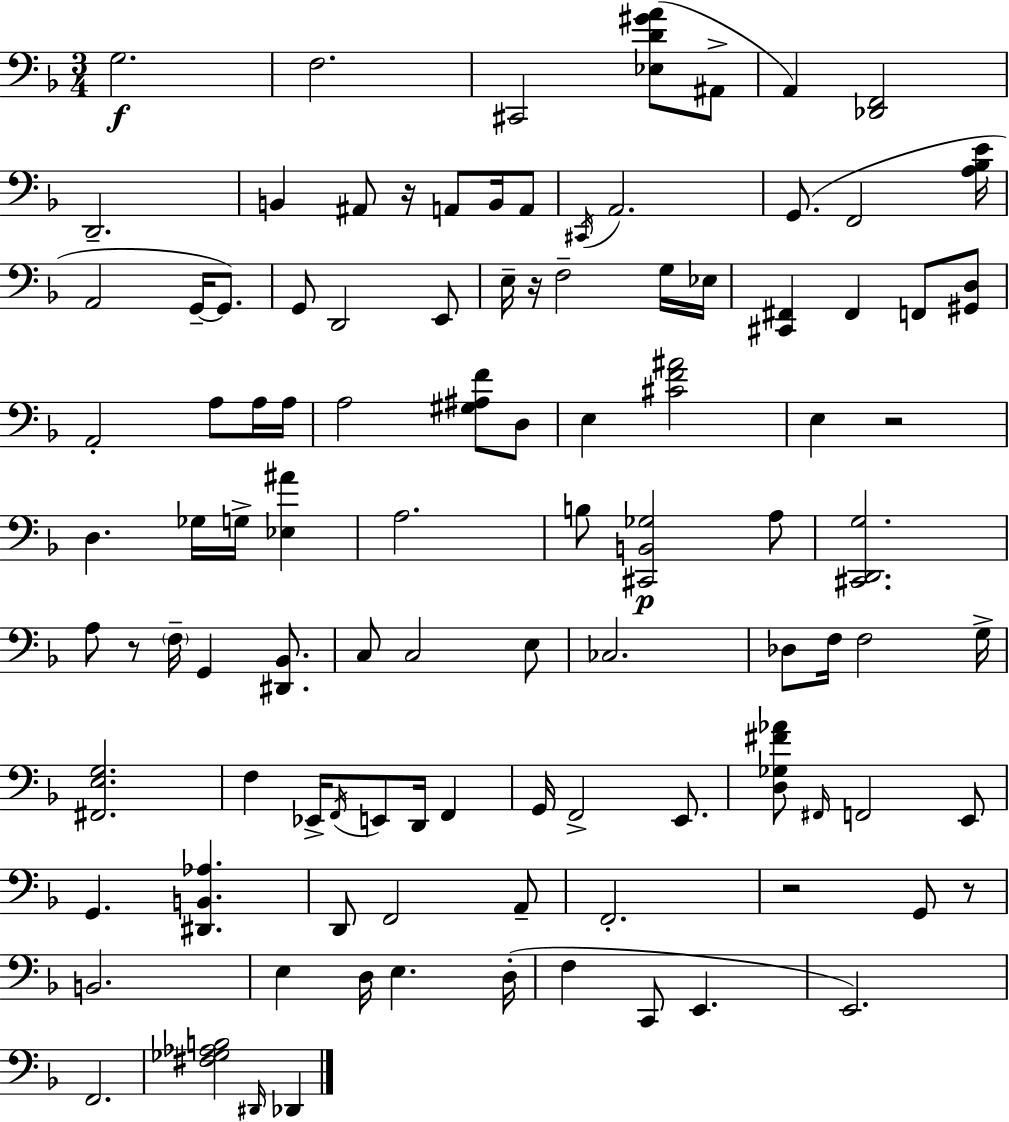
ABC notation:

X:1
T:
M:3/4
L:1/8
K:Dm clef=bass
!f!G,6 | F,6 | ^C,,4 ([_E,D^GA] !accent!^A,, | A,,2) [_D,,F,,]4 |
!tenuto!D,,6 | =B,,2 ^A,, z/2 =A,, =B,,/2 =A,, | {/^C,,/2} A,,6 | (G,,3/2 F,,4 [A,B,E]/2 |
A,,4 !tenuto!G,,/2- G,,3/2) | G,, D,,4 E,, | !tenuto!E,/2 z/2 !tenuto!F,4 G,/2 _E,/2 | [^C,,^F,,]2 ^F,,2 =F,, [^G,,D,] |
.A,,4 A, A,/2 A,/2 | A,4 [^G,^A,F] D, | E,2 [^CF^A]4 | E,2 z4 |
D,3 _G,/2 !accent!=G,/2 [_E,^A]2 | A,6 | =B, !p![^C,,=B,,_G,]4 A, | [^C,,D,,G,]6 |
A, z !tenuto!F,/2 G,,2 [^D,,B,,]3/2 | C, C,4 E, | _C,6 | _D, F,/2 F,4 !accent!G,/2 |
[^F,,E,G,]6 | F,2 !accent!_E,,/2 {/F,,/2} =E,, D,,/2 F,,2 | G,,/2 !accent!F,,4 E,,3/2 | [D,_G,^F_A] {^F,,/2} =F,,4 E,, |
G,,3 [^D,,=B,,_A,]3 | D,, F,,4 !tenuto!A,, | .F,,6 | z4 G,, z |
=B,,6 | E,2 D,/2 E,3 (.D,/2 | F,2 C,, E,,3 | E,,6) |
F,,6 | [^F,_G,_A,=B,]4 {^D,,/2} _D,,2 |]